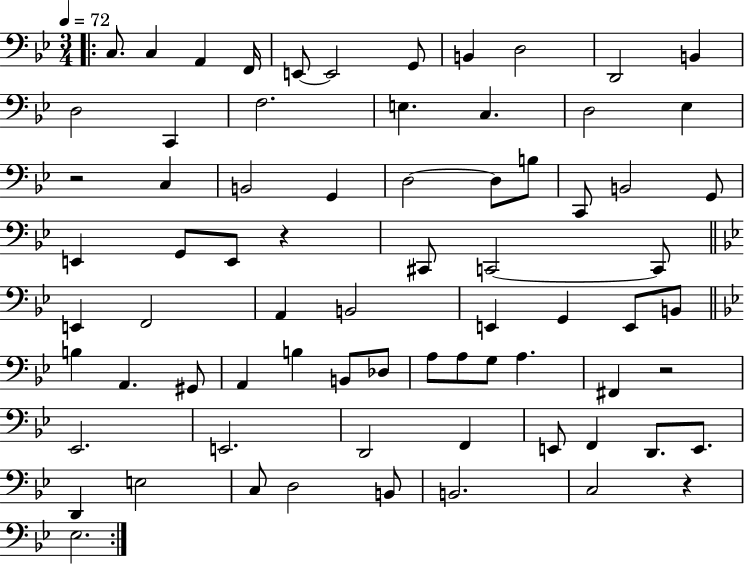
C3/e. C3/q A2/q F2/s E2/e E2/h G2/e B2/q D3/h D2/h B2/q D3/h C2/q F3/h. E3/q. C3/q. D3/h Eb3/q R/h C3/q B2/h G2/q D3/h D3/e B3/e C2/e B2/h G2/e E2/q G2/e E2/e R/q C#2/e C2/h C2/e E2/q F2/h A2/q B2/h E2/q G2/q E2/e B2/e B3/q A2/q. G#2/e A2/q B3/q B2/e Db3/e A3/e A3/e G3/e A3/q. F#2/q R/h Eb2/h. E2/h. D2/h F2/q E2/e F2/q D2/e. E2/e. D2/q E3/h C3/e D3/h B2/e B2/h. C3/h R/q Eb3/h.